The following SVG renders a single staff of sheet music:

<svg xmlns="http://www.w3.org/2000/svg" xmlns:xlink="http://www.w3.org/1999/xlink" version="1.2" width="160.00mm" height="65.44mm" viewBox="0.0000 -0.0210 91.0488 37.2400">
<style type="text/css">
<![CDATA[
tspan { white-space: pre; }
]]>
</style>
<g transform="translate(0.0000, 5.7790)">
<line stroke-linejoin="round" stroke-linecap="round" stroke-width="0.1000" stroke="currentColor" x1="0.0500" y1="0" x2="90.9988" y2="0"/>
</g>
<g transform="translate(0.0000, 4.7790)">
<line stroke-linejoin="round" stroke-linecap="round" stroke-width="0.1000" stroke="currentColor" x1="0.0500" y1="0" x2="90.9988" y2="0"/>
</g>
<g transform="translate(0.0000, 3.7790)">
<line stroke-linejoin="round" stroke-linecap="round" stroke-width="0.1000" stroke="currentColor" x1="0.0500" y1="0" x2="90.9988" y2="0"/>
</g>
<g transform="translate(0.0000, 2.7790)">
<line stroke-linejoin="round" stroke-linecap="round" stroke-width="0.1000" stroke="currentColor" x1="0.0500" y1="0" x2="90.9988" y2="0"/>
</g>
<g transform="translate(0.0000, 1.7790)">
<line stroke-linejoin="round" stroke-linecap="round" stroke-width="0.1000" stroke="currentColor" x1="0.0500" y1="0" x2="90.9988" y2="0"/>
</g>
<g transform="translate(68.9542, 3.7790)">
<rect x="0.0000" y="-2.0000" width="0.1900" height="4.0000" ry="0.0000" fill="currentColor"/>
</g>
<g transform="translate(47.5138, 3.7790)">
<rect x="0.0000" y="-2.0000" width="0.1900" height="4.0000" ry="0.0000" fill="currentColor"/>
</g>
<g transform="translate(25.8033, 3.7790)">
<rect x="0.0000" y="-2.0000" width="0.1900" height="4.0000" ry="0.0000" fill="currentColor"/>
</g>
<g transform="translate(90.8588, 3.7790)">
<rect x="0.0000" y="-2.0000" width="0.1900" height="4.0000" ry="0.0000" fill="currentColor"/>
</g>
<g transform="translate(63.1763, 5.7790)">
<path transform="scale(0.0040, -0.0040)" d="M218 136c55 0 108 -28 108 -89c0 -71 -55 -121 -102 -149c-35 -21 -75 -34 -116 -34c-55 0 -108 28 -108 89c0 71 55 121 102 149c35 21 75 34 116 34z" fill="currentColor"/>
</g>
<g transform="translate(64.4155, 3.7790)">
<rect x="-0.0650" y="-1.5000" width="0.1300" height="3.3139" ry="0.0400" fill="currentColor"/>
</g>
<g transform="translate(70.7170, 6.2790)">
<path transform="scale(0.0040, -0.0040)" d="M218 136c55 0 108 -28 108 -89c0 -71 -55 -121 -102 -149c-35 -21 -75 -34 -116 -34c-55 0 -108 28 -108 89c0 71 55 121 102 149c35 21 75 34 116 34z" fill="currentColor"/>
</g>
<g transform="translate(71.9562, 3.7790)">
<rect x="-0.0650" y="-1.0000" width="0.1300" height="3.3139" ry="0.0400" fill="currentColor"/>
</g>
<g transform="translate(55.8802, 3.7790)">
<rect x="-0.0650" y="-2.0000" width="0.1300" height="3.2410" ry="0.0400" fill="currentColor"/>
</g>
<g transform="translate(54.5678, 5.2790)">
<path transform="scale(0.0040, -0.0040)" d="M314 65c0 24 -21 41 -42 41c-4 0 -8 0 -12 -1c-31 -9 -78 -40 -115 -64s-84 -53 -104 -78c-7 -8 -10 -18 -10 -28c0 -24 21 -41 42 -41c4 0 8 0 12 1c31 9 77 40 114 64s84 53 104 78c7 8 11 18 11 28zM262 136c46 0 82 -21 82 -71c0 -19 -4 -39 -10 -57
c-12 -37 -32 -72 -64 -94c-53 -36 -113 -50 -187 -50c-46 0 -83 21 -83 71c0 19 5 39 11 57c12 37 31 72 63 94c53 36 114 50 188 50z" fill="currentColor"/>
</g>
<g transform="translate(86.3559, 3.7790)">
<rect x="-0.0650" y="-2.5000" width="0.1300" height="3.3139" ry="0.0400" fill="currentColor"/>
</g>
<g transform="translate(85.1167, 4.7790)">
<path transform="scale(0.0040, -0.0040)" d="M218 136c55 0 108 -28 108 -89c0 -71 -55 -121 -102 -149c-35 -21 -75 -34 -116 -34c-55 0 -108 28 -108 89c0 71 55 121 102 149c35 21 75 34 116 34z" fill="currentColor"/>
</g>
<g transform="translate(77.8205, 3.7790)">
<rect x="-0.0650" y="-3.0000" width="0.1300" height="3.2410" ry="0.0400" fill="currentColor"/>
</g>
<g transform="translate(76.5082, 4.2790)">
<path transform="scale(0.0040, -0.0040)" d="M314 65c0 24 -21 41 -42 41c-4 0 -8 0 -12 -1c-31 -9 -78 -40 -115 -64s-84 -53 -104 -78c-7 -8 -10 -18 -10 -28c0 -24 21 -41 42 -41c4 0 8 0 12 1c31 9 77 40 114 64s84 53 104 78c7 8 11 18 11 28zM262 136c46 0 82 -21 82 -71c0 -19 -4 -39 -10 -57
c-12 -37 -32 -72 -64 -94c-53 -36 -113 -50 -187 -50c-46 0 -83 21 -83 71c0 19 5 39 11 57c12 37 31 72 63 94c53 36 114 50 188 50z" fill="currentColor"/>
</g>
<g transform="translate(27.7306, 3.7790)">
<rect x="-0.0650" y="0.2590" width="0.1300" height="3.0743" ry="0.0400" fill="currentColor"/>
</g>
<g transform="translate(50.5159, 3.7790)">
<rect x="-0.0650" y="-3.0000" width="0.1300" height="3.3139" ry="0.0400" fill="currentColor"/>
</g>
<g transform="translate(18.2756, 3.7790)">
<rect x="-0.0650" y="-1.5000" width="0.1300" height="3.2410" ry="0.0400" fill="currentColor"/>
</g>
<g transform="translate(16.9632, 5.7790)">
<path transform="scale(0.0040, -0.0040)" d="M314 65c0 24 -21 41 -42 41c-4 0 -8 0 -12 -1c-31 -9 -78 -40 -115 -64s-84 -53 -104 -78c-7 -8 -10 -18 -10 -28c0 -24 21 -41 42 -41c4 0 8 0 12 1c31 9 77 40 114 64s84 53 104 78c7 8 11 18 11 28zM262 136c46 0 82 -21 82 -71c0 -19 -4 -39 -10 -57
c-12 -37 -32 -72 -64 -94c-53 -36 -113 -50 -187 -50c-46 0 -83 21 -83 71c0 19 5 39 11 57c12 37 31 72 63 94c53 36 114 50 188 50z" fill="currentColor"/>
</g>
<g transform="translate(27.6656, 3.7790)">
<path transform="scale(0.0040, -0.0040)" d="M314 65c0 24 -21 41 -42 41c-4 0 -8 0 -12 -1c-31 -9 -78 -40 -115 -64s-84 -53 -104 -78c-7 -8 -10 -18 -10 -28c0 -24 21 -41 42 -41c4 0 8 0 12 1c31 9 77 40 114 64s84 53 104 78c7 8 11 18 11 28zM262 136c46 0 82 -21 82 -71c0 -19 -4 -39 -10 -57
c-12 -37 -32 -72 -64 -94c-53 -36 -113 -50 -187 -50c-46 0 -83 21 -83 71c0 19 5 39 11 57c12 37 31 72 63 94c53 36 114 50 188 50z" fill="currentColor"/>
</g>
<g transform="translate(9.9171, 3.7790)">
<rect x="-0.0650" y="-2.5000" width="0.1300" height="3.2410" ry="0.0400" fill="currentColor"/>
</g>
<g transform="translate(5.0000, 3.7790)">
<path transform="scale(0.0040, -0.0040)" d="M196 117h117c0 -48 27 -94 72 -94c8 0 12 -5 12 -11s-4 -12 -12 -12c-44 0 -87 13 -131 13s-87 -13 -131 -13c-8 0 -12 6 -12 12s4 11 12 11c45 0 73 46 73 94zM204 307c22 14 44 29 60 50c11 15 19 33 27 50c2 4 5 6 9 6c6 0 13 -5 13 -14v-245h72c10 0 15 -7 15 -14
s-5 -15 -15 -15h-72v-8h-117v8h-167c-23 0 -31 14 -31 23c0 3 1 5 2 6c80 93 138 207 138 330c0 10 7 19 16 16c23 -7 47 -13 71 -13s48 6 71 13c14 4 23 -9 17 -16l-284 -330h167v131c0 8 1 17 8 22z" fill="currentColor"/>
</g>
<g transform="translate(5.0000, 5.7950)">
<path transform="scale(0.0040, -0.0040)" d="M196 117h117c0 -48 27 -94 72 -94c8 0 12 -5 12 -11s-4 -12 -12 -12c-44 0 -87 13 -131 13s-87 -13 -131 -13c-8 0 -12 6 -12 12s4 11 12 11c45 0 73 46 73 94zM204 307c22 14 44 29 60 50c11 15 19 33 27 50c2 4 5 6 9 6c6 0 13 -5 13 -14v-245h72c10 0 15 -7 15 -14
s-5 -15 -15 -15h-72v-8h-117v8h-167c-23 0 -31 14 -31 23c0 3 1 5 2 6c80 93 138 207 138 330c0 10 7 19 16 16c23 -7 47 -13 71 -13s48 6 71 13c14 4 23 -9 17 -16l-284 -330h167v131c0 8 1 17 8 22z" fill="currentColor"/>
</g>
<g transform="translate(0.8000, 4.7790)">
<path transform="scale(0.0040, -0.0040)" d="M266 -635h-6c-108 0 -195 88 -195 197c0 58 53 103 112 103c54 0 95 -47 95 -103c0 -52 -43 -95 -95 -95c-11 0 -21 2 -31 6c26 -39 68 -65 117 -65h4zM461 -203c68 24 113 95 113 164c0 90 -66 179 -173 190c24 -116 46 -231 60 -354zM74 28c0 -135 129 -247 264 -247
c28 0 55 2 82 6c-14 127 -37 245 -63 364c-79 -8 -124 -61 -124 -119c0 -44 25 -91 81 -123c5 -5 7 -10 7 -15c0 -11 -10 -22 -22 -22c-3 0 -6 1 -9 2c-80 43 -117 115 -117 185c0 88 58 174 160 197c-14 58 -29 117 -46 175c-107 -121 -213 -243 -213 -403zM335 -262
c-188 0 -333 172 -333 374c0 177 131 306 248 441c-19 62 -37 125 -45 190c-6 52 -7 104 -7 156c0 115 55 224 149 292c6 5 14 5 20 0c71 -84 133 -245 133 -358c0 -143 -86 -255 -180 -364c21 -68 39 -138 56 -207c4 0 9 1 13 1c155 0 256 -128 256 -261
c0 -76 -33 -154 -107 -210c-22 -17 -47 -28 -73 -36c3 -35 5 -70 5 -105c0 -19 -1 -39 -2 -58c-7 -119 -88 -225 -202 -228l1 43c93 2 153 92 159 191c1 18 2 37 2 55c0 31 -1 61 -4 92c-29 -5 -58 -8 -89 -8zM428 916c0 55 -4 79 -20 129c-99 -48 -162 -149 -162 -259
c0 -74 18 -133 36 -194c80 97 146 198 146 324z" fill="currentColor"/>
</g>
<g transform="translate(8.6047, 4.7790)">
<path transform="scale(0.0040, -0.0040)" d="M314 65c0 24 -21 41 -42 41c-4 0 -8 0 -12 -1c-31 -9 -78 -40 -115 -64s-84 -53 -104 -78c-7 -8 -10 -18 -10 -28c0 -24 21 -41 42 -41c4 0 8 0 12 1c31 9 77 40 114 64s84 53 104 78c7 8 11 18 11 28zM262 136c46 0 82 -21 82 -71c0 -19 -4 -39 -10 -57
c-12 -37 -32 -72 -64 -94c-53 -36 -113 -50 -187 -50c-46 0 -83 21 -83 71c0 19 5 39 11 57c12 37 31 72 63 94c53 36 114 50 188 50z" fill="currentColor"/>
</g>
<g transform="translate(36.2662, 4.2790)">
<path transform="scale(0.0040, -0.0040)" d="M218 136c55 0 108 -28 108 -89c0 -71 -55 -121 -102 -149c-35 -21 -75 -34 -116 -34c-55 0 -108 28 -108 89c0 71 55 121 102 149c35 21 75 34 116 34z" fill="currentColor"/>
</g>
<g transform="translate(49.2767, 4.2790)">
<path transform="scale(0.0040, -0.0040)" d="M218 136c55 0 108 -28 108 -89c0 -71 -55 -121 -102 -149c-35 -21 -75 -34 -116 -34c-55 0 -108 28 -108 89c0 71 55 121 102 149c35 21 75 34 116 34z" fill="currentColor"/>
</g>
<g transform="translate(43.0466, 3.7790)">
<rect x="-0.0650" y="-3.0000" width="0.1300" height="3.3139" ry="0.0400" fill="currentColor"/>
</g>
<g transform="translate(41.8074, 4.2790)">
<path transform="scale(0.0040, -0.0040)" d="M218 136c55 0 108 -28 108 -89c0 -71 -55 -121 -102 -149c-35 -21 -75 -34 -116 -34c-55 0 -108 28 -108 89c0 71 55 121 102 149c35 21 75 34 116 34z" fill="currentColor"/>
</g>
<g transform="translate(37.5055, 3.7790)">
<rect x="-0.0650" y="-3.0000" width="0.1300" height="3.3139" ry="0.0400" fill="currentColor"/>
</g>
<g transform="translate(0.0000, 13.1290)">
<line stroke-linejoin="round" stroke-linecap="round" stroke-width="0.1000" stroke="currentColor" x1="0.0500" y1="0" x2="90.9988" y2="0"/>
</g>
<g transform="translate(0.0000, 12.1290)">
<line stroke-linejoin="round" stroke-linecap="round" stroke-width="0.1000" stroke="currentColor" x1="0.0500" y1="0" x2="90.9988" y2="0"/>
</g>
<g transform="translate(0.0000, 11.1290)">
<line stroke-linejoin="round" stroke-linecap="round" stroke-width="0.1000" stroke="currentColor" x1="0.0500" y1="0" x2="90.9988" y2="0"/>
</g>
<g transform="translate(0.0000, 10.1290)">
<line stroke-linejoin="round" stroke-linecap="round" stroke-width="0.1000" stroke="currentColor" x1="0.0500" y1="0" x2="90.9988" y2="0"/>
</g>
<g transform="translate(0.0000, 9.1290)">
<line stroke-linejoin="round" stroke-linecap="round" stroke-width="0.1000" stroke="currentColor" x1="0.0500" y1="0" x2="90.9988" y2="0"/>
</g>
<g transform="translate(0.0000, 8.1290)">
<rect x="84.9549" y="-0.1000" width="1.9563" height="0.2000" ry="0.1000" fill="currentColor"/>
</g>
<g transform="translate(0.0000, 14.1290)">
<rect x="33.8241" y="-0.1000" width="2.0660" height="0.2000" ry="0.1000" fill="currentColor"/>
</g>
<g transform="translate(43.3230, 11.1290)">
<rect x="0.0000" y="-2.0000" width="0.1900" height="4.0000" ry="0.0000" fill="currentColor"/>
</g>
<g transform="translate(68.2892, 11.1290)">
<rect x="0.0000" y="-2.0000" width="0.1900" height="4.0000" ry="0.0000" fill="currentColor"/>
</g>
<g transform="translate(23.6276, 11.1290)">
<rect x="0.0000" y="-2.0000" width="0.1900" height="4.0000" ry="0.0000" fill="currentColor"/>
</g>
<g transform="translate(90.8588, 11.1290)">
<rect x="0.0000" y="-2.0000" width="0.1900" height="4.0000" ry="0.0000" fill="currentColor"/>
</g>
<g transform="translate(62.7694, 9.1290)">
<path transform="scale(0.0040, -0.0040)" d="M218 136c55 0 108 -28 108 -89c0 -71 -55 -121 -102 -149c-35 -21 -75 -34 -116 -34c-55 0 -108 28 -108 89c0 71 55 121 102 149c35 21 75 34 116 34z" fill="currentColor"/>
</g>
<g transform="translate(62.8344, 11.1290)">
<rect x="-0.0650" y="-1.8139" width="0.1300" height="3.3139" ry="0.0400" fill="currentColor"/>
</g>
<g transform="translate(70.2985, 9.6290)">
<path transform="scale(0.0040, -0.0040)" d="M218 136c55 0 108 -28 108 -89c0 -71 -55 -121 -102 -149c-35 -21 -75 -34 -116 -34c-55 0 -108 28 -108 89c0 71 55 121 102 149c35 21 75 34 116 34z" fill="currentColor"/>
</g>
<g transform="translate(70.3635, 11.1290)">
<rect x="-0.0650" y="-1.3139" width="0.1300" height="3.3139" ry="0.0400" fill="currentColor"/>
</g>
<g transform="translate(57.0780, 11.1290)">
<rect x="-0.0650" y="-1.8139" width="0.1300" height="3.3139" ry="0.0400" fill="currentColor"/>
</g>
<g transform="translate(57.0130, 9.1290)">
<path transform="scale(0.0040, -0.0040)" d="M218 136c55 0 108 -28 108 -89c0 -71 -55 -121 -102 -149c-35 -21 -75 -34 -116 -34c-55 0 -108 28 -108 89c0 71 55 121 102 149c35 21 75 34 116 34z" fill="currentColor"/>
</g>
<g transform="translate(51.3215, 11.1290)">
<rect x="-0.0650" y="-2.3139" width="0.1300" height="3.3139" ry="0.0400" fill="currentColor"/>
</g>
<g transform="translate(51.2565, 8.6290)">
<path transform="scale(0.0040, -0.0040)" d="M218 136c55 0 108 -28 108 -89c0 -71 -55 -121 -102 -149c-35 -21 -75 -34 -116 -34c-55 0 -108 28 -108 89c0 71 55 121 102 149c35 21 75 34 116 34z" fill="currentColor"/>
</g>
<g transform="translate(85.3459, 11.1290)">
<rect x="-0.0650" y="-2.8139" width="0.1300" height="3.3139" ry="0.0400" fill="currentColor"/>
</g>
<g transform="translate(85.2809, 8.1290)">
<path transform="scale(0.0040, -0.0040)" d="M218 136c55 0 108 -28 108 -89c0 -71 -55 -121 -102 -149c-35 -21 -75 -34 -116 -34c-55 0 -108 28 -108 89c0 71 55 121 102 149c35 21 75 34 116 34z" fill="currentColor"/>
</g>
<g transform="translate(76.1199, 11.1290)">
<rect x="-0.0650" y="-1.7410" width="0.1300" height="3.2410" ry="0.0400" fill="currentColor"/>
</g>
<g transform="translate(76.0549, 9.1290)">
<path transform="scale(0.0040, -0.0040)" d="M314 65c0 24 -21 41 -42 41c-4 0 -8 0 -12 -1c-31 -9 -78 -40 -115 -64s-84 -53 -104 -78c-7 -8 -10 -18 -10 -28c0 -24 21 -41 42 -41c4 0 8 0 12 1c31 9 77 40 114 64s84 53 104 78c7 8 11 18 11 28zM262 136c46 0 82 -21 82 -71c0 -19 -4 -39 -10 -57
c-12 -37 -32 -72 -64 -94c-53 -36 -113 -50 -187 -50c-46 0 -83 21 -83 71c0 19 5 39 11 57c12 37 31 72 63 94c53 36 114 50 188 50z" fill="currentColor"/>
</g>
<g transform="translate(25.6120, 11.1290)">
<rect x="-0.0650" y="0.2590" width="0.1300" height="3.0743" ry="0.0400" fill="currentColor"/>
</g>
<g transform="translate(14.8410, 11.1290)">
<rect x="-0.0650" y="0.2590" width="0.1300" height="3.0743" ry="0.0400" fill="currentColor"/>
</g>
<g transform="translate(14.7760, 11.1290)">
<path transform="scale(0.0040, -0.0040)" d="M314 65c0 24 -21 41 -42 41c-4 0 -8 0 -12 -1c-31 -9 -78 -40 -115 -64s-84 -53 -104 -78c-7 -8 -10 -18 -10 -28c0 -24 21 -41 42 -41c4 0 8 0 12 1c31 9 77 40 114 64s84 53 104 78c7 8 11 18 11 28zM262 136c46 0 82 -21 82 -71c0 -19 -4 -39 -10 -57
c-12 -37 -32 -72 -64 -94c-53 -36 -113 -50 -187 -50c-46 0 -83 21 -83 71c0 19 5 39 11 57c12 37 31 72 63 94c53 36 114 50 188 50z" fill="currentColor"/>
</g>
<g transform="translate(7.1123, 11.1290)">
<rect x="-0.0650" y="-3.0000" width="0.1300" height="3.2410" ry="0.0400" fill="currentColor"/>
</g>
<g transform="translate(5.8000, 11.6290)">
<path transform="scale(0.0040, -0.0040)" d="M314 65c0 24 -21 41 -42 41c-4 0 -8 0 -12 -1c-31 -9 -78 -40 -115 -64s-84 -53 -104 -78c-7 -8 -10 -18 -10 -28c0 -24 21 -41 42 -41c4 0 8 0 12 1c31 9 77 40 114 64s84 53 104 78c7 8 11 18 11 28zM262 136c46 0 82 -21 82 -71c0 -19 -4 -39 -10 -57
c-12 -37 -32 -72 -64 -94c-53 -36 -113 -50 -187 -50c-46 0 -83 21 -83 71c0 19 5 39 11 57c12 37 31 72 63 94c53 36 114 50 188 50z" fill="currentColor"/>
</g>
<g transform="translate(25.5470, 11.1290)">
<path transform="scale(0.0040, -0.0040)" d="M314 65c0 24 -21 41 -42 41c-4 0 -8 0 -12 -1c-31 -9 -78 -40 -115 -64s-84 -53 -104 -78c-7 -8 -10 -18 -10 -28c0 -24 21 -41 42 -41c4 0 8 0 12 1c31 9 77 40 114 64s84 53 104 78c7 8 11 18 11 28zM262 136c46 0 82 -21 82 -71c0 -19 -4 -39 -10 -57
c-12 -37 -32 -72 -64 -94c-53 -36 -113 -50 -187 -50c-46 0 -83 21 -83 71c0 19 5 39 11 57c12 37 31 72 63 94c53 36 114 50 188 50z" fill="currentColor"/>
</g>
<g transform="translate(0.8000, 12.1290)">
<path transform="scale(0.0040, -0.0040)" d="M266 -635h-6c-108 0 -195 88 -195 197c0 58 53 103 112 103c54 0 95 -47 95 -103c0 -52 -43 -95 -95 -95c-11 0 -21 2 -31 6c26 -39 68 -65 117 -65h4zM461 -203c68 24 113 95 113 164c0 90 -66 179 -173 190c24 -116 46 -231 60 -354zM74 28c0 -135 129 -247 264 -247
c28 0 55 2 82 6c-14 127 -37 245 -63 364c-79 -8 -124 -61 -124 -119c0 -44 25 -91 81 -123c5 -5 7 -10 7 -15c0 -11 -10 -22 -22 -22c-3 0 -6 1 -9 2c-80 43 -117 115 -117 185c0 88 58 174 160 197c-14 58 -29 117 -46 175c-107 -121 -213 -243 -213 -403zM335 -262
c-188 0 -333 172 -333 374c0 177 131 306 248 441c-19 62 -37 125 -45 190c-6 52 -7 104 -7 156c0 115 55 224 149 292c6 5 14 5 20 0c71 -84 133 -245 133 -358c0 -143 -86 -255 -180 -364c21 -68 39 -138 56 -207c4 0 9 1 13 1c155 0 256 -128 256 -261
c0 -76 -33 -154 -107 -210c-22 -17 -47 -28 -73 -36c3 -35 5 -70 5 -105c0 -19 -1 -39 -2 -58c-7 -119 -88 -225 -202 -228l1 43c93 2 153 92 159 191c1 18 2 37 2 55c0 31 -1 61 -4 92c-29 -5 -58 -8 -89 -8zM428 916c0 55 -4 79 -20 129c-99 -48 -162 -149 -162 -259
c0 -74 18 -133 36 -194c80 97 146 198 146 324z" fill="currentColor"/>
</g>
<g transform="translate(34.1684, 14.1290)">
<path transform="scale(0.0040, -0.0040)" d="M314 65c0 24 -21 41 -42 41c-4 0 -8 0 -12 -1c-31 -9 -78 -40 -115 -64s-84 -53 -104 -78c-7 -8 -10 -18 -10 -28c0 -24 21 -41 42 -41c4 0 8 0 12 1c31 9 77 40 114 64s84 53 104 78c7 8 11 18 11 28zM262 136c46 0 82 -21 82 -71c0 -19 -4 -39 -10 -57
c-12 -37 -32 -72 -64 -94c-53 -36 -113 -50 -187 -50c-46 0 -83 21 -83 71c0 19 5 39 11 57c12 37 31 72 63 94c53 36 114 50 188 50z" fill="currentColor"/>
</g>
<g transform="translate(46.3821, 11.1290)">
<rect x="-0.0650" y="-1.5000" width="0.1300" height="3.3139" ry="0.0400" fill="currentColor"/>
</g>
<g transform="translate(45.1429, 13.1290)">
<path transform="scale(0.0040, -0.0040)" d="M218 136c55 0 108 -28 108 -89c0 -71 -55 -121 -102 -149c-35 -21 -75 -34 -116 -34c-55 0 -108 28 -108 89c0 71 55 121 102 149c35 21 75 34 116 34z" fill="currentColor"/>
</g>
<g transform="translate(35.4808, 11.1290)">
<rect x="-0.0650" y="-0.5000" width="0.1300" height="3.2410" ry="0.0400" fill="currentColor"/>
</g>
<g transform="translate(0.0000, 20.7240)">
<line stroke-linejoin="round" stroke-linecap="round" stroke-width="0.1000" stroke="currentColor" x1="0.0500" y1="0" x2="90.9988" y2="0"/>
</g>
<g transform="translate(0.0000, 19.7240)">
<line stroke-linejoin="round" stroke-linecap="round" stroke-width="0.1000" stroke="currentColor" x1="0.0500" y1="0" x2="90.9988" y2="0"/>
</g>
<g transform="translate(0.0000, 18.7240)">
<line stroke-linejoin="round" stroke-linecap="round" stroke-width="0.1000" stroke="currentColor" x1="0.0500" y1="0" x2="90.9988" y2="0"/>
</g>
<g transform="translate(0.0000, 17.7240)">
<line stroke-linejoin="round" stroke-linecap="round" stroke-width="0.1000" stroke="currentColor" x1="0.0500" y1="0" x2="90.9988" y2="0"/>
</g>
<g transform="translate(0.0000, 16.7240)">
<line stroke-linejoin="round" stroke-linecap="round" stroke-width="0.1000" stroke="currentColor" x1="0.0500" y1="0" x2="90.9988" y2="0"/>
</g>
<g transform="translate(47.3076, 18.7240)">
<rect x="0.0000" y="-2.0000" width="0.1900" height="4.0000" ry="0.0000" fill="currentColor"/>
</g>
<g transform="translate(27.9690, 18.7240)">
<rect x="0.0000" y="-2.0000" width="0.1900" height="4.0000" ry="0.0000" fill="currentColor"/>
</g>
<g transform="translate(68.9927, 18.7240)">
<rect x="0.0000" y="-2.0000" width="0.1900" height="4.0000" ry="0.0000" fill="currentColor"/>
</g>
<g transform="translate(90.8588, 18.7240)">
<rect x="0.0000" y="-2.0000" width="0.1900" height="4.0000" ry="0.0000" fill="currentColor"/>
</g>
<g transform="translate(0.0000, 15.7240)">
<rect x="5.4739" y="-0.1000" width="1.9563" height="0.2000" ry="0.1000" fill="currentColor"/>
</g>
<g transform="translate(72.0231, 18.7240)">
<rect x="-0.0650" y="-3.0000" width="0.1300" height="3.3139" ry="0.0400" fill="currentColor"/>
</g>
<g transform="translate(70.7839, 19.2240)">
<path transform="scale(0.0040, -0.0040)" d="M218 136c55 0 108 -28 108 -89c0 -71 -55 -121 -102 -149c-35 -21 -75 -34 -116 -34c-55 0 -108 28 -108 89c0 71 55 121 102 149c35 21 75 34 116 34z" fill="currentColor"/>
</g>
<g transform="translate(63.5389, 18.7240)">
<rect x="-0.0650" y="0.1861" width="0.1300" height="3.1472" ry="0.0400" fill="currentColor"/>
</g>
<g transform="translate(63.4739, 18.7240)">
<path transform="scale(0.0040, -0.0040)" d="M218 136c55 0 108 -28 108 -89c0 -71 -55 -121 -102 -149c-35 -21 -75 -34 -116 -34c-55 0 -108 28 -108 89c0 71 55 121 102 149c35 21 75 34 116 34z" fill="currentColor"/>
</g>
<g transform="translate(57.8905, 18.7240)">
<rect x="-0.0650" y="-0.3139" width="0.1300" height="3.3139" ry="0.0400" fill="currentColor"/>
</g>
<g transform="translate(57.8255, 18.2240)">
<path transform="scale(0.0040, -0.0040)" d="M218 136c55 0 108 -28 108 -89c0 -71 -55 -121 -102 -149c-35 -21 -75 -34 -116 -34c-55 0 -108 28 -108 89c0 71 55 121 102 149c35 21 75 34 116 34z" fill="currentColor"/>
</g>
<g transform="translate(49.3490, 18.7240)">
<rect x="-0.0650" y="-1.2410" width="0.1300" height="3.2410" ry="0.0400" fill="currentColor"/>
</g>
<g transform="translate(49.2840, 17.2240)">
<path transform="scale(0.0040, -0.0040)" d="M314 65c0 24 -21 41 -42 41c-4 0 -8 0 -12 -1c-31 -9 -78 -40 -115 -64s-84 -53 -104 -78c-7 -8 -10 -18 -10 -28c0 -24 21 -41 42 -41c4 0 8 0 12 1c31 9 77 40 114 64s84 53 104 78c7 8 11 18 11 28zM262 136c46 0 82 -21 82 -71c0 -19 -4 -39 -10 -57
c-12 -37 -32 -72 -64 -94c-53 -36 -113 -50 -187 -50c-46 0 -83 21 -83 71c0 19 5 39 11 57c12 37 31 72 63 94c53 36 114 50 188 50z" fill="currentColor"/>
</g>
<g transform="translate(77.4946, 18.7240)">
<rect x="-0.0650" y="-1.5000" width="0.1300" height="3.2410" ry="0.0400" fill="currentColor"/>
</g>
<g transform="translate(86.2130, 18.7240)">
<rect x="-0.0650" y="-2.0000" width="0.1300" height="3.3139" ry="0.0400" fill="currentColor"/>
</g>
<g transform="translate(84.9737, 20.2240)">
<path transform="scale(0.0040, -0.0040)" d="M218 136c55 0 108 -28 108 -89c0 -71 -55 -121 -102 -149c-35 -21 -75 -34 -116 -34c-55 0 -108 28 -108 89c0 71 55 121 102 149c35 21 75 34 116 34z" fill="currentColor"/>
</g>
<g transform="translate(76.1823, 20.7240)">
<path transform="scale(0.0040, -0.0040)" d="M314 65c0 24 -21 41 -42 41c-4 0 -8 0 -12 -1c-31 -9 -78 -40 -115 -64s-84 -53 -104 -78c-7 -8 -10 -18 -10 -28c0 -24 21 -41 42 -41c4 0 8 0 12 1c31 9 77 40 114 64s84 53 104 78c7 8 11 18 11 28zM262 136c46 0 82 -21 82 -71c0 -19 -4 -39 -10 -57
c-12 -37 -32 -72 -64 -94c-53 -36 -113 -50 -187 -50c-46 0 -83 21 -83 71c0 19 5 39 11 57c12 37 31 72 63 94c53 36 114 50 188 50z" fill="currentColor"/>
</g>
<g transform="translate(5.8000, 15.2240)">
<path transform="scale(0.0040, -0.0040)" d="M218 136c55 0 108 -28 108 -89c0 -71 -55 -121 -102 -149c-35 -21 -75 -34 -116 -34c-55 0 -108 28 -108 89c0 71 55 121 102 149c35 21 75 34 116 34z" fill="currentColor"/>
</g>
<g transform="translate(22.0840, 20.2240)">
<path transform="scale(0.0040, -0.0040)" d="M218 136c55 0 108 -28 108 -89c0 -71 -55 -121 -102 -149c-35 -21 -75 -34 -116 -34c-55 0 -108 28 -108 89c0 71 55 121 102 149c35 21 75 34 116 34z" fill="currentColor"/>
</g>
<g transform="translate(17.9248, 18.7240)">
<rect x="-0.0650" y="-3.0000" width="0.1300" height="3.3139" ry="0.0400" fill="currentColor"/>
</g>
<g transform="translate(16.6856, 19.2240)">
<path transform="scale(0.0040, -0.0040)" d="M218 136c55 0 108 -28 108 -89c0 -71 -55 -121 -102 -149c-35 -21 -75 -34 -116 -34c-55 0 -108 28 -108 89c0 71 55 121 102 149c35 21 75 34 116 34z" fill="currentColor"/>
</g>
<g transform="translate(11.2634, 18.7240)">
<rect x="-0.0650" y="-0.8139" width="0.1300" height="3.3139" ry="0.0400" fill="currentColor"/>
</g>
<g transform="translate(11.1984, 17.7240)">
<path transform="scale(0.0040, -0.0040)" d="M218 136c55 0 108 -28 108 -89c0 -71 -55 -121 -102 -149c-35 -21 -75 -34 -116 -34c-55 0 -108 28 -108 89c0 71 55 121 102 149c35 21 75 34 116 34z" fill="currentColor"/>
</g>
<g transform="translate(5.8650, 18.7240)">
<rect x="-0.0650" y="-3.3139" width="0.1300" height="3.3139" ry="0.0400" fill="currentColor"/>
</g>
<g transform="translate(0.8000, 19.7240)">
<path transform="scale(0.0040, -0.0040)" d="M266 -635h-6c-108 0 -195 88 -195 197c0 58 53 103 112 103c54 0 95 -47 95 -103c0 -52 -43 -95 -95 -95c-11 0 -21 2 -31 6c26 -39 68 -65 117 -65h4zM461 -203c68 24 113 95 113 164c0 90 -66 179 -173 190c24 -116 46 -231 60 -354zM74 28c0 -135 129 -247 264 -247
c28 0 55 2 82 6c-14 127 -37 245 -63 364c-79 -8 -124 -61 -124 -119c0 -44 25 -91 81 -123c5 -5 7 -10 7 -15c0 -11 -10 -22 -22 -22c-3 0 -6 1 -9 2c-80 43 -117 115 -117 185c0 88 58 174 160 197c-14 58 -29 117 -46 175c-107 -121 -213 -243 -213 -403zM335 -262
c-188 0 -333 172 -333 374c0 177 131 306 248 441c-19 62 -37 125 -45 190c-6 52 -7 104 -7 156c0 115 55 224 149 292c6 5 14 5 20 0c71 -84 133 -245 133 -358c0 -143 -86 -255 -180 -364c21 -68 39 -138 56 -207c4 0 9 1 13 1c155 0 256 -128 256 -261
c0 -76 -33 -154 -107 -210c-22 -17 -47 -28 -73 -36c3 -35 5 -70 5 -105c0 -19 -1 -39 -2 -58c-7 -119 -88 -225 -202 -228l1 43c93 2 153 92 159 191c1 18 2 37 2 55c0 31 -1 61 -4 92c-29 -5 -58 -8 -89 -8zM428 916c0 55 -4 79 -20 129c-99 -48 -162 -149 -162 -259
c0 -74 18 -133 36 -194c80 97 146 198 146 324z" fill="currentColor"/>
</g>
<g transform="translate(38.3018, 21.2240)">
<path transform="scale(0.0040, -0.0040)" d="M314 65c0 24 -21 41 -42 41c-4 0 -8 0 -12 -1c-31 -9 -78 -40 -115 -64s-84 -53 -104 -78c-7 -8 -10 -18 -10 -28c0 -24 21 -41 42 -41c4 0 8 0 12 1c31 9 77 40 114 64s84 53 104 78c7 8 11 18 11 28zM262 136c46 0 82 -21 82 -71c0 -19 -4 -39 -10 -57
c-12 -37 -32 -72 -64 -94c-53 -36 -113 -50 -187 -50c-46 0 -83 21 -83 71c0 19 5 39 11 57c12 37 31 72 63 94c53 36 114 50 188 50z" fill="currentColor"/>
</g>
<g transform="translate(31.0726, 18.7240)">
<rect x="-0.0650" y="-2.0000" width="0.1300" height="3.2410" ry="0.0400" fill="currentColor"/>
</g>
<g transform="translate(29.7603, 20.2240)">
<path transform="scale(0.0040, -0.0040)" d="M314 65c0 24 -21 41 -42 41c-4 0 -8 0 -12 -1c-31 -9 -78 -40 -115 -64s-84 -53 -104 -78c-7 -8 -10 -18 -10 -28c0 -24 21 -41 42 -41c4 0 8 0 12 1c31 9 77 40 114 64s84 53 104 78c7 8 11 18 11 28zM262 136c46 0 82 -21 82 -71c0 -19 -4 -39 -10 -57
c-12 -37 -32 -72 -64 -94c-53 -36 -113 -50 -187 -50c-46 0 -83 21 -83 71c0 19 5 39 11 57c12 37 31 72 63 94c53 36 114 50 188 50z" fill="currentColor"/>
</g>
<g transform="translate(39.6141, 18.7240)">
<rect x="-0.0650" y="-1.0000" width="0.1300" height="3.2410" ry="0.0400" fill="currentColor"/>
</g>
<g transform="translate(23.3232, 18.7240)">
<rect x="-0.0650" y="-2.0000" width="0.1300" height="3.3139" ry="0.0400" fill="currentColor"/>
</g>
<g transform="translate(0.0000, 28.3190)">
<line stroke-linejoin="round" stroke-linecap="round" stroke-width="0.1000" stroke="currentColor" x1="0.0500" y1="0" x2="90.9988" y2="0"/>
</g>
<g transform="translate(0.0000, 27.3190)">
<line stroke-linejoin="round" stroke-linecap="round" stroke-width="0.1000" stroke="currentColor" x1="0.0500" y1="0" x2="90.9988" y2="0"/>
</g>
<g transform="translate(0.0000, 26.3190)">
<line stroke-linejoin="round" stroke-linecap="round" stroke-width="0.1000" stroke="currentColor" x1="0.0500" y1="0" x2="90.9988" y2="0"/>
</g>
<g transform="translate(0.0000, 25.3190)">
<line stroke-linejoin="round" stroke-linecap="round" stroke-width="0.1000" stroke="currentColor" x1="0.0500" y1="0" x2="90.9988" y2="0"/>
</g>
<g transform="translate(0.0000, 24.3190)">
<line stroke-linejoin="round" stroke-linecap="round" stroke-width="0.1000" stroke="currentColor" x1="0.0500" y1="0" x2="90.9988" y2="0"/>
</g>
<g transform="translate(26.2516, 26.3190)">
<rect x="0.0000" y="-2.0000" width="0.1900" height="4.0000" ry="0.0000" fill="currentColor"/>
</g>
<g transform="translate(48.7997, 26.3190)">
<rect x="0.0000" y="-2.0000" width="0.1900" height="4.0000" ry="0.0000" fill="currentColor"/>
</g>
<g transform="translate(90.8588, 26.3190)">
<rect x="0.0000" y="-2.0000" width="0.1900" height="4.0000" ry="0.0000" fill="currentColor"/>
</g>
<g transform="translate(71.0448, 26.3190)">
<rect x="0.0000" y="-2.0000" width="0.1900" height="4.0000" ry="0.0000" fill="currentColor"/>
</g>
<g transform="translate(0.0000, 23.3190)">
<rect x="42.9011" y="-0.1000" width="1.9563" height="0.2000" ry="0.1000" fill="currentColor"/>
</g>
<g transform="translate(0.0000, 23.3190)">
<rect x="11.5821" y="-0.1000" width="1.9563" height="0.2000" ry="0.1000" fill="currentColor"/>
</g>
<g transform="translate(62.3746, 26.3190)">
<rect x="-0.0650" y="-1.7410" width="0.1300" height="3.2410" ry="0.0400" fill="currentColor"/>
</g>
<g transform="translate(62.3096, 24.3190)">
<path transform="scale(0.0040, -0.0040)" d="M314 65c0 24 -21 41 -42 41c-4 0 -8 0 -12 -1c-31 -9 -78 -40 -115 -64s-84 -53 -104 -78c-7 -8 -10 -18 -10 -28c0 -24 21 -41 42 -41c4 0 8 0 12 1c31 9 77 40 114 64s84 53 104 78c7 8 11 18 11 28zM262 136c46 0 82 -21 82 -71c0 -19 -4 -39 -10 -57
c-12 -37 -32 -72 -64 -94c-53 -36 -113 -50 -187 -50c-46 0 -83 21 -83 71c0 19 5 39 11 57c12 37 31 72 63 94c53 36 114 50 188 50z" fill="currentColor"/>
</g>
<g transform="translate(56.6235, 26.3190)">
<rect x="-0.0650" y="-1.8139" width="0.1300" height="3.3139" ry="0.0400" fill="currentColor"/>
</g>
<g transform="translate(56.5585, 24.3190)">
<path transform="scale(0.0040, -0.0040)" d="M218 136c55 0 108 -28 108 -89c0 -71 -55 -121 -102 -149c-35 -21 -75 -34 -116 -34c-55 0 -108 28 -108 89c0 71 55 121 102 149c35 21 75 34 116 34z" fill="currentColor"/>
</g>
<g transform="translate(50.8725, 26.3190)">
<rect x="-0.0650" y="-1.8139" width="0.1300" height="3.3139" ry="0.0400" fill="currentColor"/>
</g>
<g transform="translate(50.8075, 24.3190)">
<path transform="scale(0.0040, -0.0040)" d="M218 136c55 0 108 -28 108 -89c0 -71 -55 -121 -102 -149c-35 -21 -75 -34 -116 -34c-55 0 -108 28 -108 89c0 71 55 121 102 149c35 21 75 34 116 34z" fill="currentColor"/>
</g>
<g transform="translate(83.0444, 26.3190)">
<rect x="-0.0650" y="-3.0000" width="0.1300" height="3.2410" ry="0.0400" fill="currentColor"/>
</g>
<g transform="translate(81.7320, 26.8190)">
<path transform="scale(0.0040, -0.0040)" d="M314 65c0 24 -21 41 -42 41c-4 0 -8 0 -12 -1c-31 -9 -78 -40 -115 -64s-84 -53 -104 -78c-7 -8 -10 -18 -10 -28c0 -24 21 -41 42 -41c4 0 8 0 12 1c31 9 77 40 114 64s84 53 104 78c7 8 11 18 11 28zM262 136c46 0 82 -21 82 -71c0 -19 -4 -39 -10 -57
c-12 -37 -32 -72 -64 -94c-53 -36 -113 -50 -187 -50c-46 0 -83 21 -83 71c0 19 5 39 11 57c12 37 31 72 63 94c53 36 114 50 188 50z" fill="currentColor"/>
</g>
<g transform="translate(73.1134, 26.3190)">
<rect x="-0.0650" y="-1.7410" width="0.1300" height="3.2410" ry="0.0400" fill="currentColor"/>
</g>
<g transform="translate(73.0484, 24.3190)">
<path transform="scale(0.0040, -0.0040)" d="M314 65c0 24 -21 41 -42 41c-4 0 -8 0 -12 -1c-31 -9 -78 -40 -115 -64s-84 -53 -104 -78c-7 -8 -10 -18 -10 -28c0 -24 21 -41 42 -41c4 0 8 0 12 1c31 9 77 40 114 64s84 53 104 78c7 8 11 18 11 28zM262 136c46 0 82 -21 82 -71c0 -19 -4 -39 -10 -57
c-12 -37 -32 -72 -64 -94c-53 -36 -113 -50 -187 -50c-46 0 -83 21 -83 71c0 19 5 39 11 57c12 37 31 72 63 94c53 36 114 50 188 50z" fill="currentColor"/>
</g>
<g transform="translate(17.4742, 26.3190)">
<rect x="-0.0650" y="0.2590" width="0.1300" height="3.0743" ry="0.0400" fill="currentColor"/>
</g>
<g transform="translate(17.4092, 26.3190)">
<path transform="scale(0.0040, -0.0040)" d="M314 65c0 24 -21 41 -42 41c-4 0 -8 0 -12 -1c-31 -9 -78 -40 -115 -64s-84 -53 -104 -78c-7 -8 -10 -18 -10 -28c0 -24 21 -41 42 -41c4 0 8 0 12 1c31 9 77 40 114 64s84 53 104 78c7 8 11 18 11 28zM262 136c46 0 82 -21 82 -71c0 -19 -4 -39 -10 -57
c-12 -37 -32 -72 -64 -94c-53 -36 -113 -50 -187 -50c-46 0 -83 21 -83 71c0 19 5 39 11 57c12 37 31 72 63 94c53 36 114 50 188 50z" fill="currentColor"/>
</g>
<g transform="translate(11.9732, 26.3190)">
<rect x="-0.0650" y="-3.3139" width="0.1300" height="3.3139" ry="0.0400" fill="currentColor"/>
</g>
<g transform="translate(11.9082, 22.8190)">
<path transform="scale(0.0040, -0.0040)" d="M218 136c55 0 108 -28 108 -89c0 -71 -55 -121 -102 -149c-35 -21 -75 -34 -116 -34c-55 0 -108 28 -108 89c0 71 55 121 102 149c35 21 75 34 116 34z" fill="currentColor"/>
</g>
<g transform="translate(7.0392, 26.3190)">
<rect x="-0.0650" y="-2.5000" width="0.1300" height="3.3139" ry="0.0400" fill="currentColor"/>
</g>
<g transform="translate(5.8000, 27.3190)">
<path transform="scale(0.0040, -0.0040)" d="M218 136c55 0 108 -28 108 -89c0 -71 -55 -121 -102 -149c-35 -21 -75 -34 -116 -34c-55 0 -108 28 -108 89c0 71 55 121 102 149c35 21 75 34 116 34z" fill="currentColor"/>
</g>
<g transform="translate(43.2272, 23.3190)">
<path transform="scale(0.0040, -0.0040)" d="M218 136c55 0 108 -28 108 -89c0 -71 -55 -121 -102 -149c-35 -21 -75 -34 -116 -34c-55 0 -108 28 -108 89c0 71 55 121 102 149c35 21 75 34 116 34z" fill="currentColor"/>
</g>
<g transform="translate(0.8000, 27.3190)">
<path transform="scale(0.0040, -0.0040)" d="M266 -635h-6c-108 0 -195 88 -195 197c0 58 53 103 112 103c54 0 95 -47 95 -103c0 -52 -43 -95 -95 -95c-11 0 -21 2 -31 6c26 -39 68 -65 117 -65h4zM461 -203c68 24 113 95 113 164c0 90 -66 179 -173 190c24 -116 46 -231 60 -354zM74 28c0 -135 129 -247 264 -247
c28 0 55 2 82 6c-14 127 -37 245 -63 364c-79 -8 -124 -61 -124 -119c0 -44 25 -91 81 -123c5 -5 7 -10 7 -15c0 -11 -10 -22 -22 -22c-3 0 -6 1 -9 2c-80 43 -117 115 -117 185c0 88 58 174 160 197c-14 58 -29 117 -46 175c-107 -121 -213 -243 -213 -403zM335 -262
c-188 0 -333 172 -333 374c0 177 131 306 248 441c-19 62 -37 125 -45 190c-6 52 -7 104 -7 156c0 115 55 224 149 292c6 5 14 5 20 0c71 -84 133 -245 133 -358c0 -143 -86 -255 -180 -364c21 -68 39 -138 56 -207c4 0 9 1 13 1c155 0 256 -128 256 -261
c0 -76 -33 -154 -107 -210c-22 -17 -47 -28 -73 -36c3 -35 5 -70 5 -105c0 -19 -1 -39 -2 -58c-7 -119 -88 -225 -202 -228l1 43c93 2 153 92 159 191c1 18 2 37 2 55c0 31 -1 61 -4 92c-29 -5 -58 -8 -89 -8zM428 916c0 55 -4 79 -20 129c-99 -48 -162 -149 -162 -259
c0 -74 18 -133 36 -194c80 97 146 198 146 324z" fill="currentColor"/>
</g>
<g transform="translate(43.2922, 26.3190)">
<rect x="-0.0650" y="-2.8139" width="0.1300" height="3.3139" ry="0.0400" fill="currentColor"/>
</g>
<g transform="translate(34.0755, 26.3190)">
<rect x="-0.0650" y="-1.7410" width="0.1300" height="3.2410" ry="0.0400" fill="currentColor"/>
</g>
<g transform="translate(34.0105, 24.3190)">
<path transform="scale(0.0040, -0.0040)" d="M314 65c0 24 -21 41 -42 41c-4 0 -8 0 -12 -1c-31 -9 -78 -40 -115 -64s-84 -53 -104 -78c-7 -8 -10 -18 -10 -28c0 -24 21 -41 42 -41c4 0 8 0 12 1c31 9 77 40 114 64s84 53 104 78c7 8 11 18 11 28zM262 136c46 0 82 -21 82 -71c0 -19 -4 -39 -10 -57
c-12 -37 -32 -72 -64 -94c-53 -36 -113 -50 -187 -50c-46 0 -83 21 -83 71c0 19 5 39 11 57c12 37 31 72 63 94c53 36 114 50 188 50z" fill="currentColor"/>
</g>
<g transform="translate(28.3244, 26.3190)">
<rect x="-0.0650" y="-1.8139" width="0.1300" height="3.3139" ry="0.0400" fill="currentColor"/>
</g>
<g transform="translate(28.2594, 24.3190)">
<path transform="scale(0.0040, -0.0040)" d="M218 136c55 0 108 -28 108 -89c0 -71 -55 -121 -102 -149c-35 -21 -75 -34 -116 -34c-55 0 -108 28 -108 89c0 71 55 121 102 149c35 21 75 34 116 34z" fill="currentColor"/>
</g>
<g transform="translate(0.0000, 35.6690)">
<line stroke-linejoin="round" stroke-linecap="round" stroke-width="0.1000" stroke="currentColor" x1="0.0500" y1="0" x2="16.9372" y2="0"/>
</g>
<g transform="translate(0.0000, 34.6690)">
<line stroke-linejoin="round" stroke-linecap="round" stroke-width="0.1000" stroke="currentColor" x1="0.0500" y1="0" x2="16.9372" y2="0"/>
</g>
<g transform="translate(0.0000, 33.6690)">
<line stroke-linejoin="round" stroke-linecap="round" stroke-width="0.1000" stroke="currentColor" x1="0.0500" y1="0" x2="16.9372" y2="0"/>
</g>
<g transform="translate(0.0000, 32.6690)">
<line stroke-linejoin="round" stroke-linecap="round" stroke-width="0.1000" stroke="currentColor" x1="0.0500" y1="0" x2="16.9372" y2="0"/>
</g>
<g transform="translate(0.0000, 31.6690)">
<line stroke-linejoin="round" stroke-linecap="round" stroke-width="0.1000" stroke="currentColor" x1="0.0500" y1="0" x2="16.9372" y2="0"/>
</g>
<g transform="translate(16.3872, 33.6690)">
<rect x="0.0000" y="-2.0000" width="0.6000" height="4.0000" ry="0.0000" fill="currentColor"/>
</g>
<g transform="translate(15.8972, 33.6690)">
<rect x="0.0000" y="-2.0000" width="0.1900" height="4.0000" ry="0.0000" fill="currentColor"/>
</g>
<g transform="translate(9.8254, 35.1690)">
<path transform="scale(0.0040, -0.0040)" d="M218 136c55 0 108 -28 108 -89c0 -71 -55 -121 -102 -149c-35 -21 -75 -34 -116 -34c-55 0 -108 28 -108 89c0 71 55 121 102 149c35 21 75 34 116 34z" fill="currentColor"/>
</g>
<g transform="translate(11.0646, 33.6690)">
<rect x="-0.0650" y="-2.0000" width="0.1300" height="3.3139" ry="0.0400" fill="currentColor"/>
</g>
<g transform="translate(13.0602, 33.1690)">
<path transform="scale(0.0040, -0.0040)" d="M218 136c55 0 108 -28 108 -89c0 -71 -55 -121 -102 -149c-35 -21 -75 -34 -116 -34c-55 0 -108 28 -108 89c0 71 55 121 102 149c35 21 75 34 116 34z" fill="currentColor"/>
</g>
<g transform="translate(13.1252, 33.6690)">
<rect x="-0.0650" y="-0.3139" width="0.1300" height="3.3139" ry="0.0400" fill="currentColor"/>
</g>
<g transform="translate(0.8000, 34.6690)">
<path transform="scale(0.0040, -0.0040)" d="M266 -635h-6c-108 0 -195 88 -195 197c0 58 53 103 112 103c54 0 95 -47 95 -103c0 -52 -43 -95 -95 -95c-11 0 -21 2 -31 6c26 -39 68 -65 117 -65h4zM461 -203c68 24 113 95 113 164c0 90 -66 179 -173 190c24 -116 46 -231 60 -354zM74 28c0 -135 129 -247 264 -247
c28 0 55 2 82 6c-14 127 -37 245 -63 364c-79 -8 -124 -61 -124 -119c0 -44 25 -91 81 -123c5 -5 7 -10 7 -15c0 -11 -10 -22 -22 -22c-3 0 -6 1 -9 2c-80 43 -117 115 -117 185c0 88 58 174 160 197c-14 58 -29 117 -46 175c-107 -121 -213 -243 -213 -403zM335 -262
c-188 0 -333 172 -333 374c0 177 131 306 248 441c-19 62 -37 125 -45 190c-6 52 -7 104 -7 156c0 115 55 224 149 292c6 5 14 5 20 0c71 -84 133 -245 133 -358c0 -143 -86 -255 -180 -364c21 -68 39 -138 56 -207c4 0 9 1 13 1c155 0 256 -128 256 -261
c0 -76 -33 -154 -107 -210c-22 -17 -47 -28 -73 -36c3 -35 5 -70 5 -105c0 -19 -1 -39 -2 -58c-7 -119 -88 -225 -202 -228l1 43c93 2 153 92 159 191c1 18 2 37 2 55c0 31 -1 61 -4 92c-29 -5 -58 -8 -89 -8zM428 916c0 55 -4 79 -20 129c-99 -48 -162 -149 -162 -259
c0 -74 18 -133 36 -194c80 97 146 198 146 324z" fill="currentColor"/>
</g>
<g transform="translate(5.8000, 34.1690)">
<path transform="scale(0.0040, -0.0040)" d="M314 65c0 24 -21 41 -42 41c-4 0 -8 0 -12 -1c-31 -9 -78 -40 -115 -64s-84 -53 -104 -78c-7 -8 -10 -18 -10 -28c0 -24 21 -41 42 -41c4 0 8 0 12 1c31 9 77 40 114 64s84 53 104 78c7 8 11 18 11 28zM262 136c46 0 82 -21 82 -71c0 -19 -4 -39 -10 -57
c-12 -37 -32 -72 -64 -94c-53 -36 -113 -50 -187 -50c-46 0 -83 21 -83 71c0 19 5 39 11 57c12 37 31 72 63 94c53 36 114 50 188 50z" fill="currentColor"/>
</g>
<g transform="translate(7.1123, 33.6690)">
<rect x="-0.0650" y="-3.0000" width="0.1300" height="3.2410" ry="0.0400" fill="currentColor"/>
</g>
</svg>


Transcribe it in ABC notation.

X:1
T:
M:4/4
L:1/8
K:C
G4 E4 | B4 A2 A2 | A2 F4 E2 | D2 A4 G2 |
A4 B4 | B4 C4 | E2 g2 f2 f2 | e2 f4 a2 |
b2 d2 A2 F2 | F4 D4 | e4 c2 B2 | A2 E4 F2 |
G2 b2 B4 | f2 f4 a2 | f2 f2 f4 | f4 A4 |
A4 F2 c2 |]